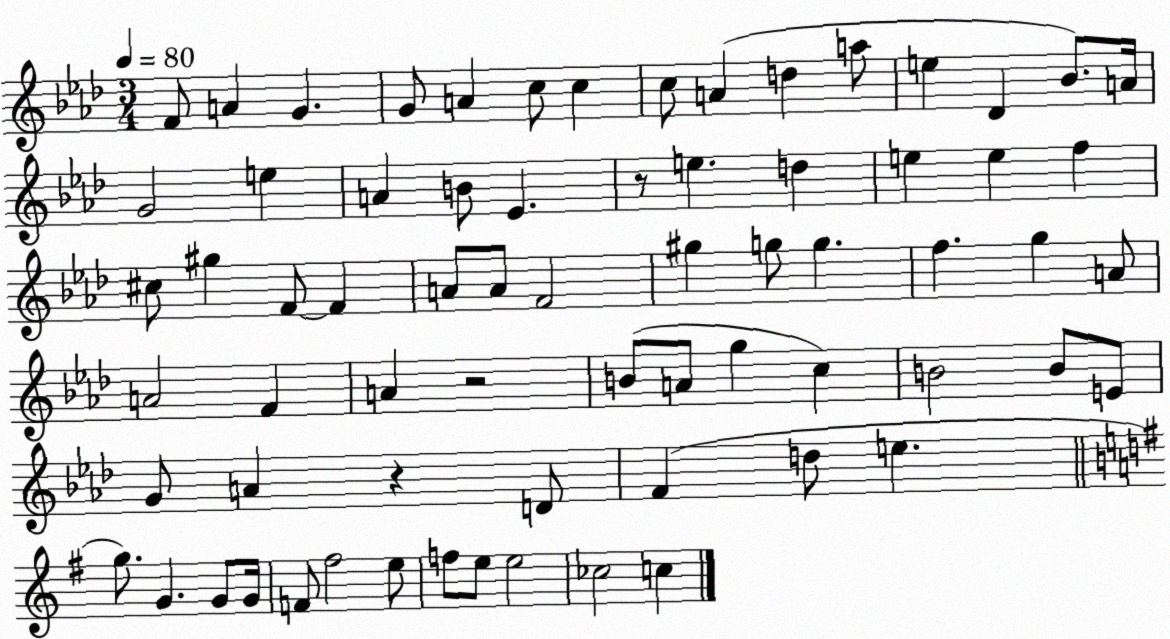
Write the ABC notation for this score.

X:1
T:
M:3/4
L:1/8
Q:1/4=80
K:Ab
F =A2 G3 | G =A2 c c2 | c (=A2 =d2 =a | =e2 D2 B3/2) =A/2 |
G4 =e2 | =A2 =B E3 | z =e3 =d2 | =e2 =e2 f2 |
^c ^g2 F- F2 | =A =A F4 | ^g2 =g =g3 | f3 g2 =A |
=A4 F2 | =A2 z4 | (=B =A g2 c2) | =B4 =B =E |
G =A2 z2 =D | (F2 =d =e3 ||
K:G
g3/2) G3 G G/2 | =F ^f4 e | =f e e4 | _c4 =c2 |]